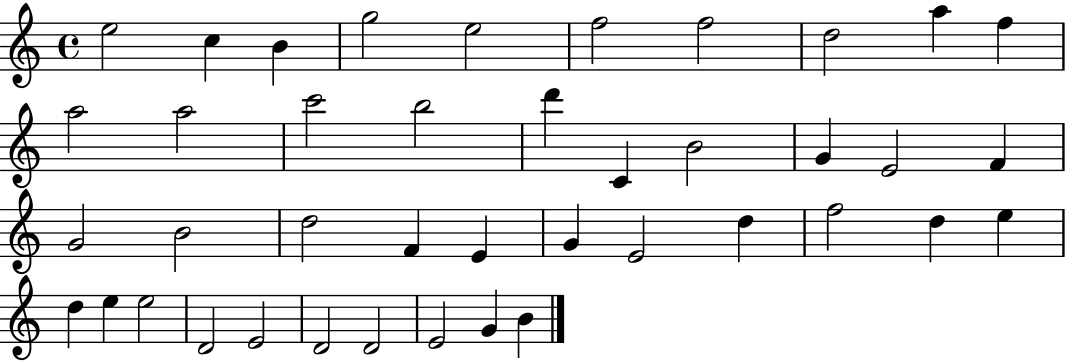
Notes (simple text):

E5/h C5/q B4/q G5/h E5/h F5/h F5/h D5/h A5/q F5/q A5/h A5/h C6/h B5/h D6/q C4/q B4/h G4/q E4/h F4/q G4/h B4/h D5/h F4/q E4/q G4/q E4/h D5/q F5/h D5/q E5/q D5/q E5/q E5/h D4/h E4/h D4/h D4/h E4/h G4/q B4/q